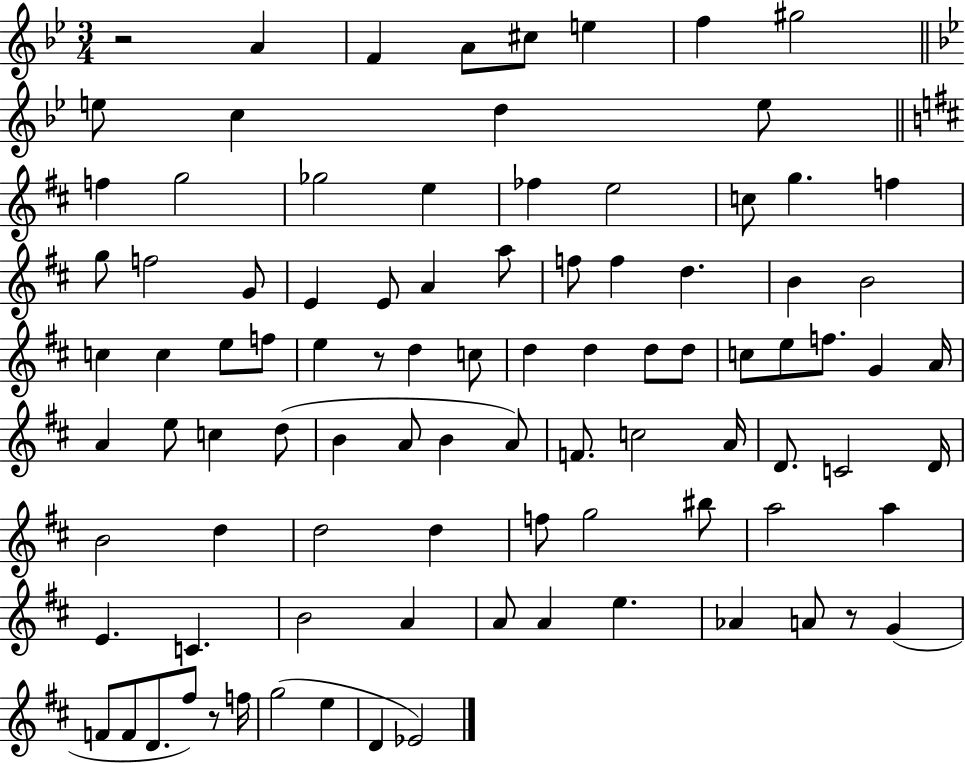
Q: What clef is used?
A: treble